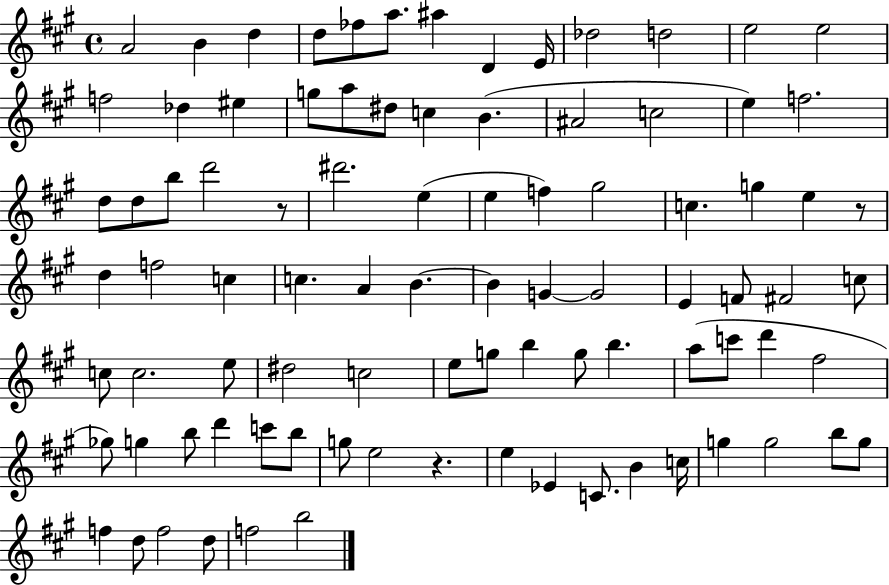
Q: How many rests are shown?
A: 3